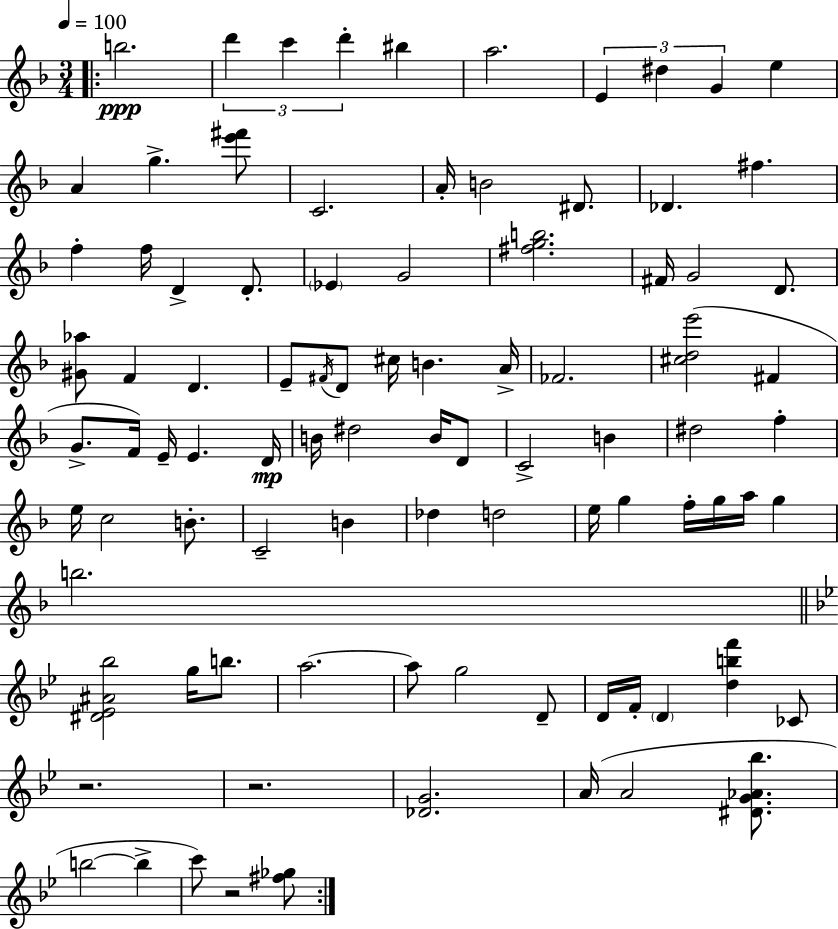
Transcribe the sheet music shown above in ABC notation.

X:1
T:
M:3/4
L:1/8
Q:1/4=100
K:Dm
|: !ppp!=b6 | (3d'2 c'2 .d'2 ^b2 | a6 | (3E2 ^d2 G2 e2 |
A2 !accent!g3 [e'^f'] | C6 | .A/2 =B4 ^D3/2 | _D3 ^f3 |
.f2 f/2 !accent!D2 .D3/2 | _E2 G4 | [^fg=b]6 | ^F/2 G4 D3/2 |
[^G_a] F2 D3 | !tenuto!E {/^F/2} D ^c/2 =B3 !accent!A/2 | _F6 | ([^cde']4 ^F2 |
!accent!G3/2 F/2) !tenuto!E/2 E3 !mp!D/2 | =B/2 ^d4 =B/2 =D | !accent!C4 =B2 | ^d4 .f2 |
e/2 c4 .=B3/2 | !tenuto!C4 =B2 | _d2 =d4 | e/2 g2 .f/2 g/2 a/2 g2 |
=b6 ||
K:Gm
[^DE^Ab]4 g/2 =b3/2 | a6- | a g4 !tenuto!D | D/2 .F/2 D2 [d=bf']2 _C |
z6 | z6 | [_DG]6 | (A/2 A4 [^DG_Ab]3/2 |
=b4- !accent!=b2 | c') z4 [^f_g] :|